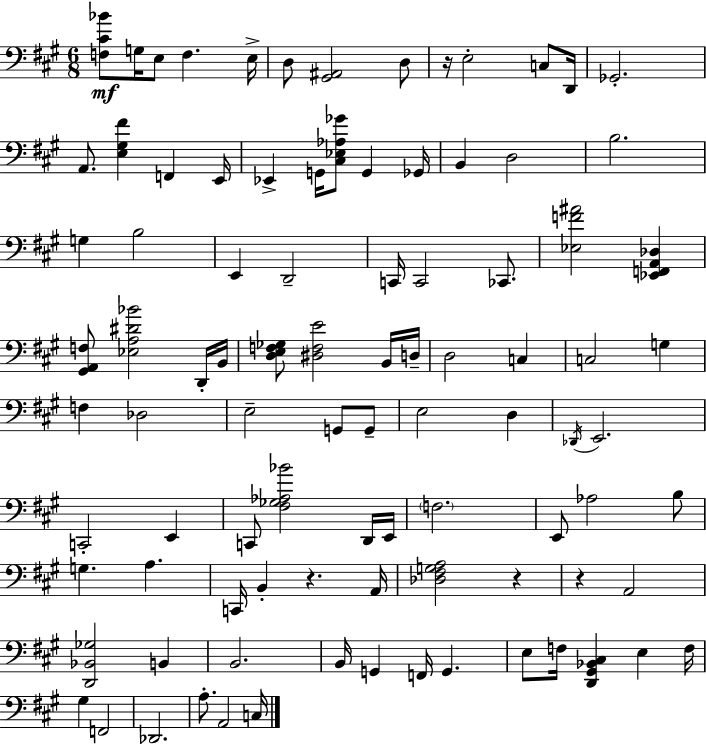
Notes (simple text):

[F3,C#4,Bb4]/e G3/s E3/e F3/q. E3/s D3/e [G#2,A#2]/h D3/e R/s E3/h C3/e D2/s Gb2/h. A2/e. [E3,G#3,F#4]/q F2/q E2/s Eb2/q G2/s [C#3,Eb3,Ab3,Gb4]/e G2/q Gb2/s B2/q D3/h B3/h. G3/q B3/h E2/q D2/h C2/s C2/h Cb2/e. [Eb3,F4,A#4]/h [Eb2,F2,A2,Db3]/q [G#2,A2,F3]/e [Eb3,A3,D#4,Bb4]/h D2/s B2/s [D3,E3,F3,Gb3]/e [D#3,F3,E4]/h B2/s D3/s D3/h C3/q C3/h G3/q F3/q Db3/h E3/h G2/e G2/e E3/h D3/q {Db2/s} E2/h. C2/h E2/q C2/e [F#3,Gb3,Ab3,Bb4]/h D2/s E2/s F3/h. E2/e Ab3/h B3/e G3/q. A3/q. C2/s B2/q R/q. A2/s [Db3,F#3,G3,A3]/h R/q R/q A2/h [D2,Bb2,Gb3]/h B2/q B2/h. B2/s G2/q F2/s G2/q. E3/e F3/s [D2,G#2,Bb2,C#3]/q E3/q F3/s G#3/q F2/h Db2/h. A3/e. A2/h C3/s